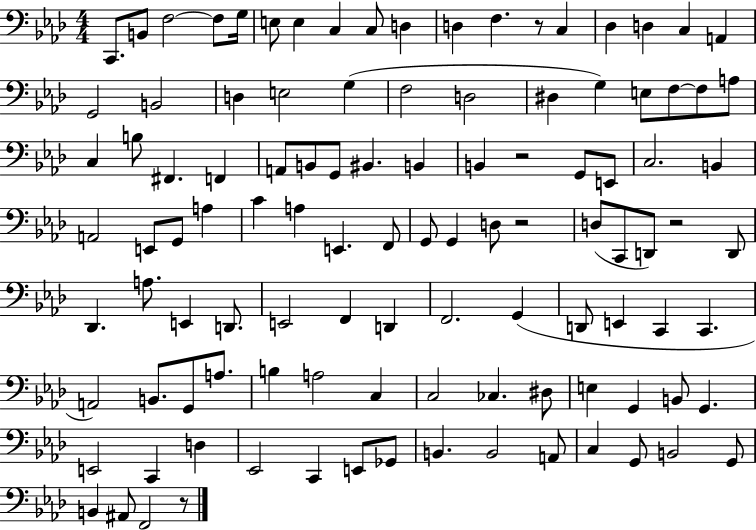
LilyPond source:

{
  \clef bass
  \numericTimeSignature
  \time 4/4
  \key aes \major
  c,8. b,8 f2~ f8 g16 | e8 e4 c4 c8 d4 | d4 f4. r8 c4 | des4 d4 c4 a,4 | \break g,2 b,2 | d4 e2 g4( | f2 d2 | dis4 g4) e8 f8~ f8 a8 | \break c4 b8 fis,4. f,4 | a,8 b,8 g,8 bis,4. b,4 | b,4 r2 g,8 e,8 | c2. b,4 | \break a,2 e,8 g,8 a4 | c'4 a4 e,4. f,8 | g,8 g,4 d8 r2 | d8( c,8 d,8) r2 d,8 | \break des,4. a8. e,4 d,8. | e,2 f,4 d,4 | f,2. g,4( | d,8 e,4 c,4 c,4. | \break a,2) b,8. g,8 a8. | b4 a2 c4 | c2 ces4. dis8 | e4 g,4 b,8 g,4. | \break e,2 c,4 d4 | ees,2 c,4 e,8 ges,8 | b,4. b,2 a,8 | c4 g,8 b,2 g,8 | \break b,4 ais,8 f,2 r8 | \bar "|."
}